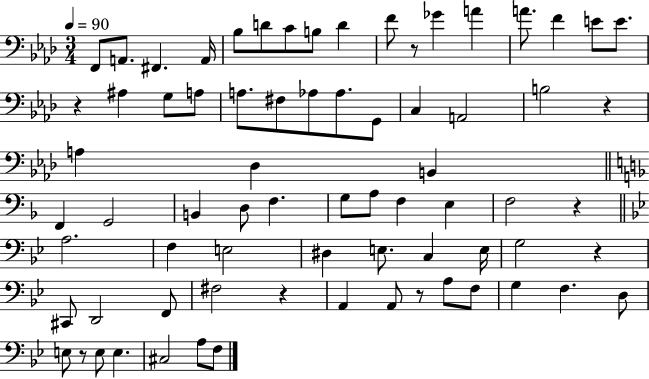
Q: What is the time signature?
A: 3/4